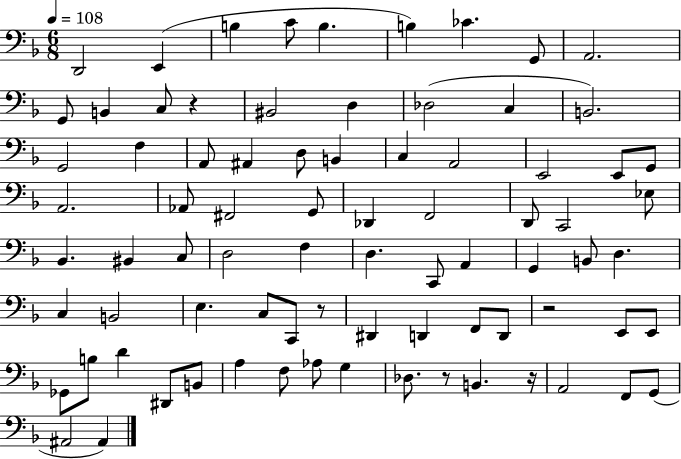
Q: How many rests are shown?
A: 5